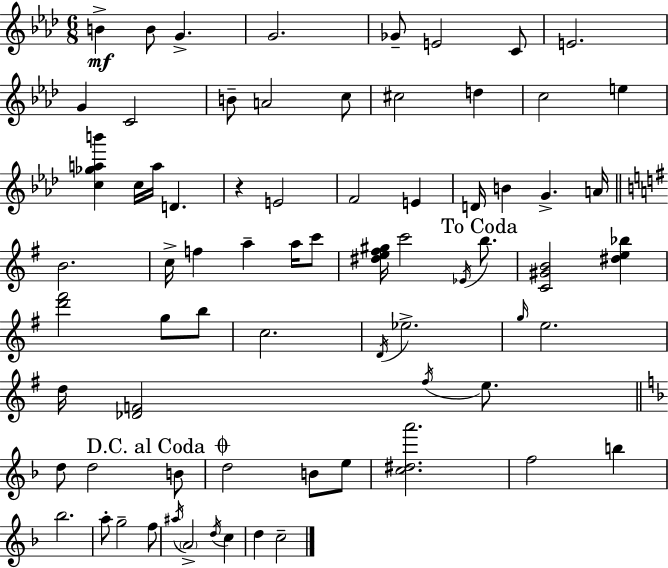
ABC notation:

X:1
T:
M:6/8
L:1/8
K:Fm
!mf!!accent!=B2 =B !accent!G3 | G6 | !tenuto!_G =E4 C | =E6 |
G2 C4 | !tenuto!=B =A4 c | ^c4 =d2 | c4 =e2 |
[c_g=a=b']2 c/2 =a/2 =D3 | z2 =E4 | F4 =E2 | =D/2 =B2 !accent!G3 =A/2 ||
K:G
B6 | !accent!c/2 =f2 !tenuto!a2 a/2 c' | [^def^g]/2 c'4 {/_E/2} b3/2 "^To Coda"| [C^GB]4 [^de_b]2 |
[d'f']4 g b | c6 | {/D/2} !accent!_e6 | {g/2} e6 |
d/2 [_D=F]4 {/^f/2} e3/2 ||
K:F
d d4 =B "^D.C. al Coda"| !coda!d4 =B e | [c^da']6 | f4 =b2 |
b6 | .a !tenuto!g4 f | {/^a/2} !accent!=A4 {/d/2} c2 | d2 !tenuto!c4 |]